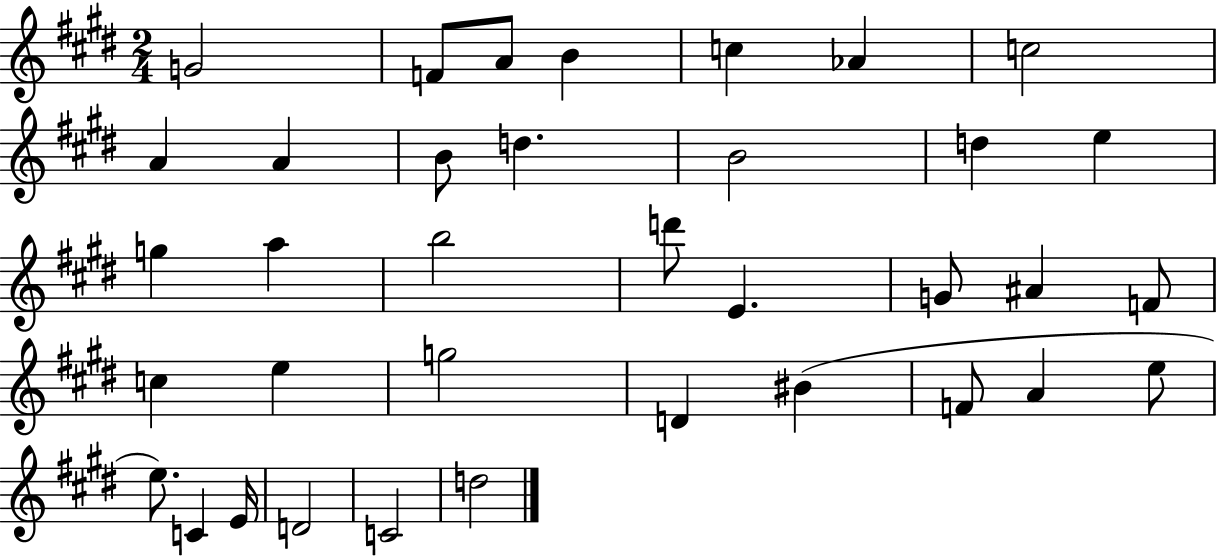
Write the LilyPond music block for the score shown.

{
  \clef treble
  \numericTimeSignature
  \time 2/4
  \key e \major
  g'2 | f'8 a'8 b'4 | c''4 aes'4 | c''2 | \break a'4 a'4 | b'8 d''4. | b'2 | d''4 e''4 | \break g''4 a''4 | b''2 | d'''8 e'4. | g'8 ais'4 f'8 | \break c''4 e''4 | g''2 | d'4 bis'4( | f'8 a'4 e''8 | \break e''8.) c'4 e'16 | d'2 | c'2 | d''2 | \break \bar "|."
}